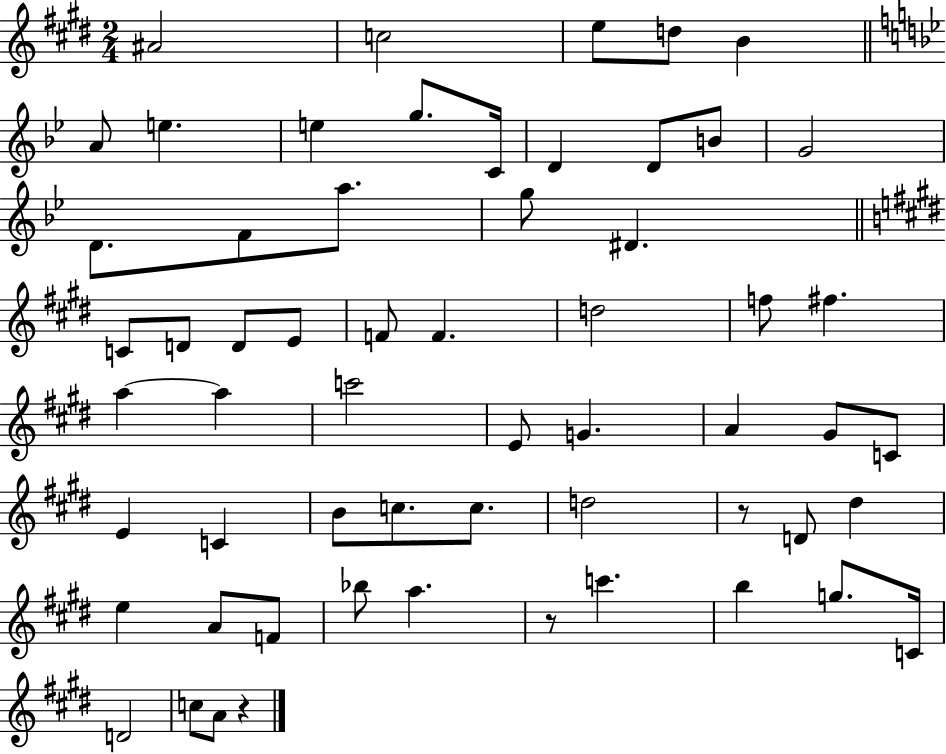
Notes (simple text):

A#4/h C5/h E5/e D5/e B4/q A4/e E5/q. E5/q G5/e. C4/s D4/q D4/e B4/e G4/h D4/e. F4/e A5/e. G5/e D#4/q. C4/e D4/e D4/e E4/e F4/e F4/q. D5/h F5/e F#5/q. A5/q A5/q C6/h E4/e G4/q. A4/q G#4/e C4/e E4/q C4/q B4/e C5/e. C5/e. D5/h R/e D4/e D#5/q E5/q A4/e F4/e Bb5/e A5/q. R/e C6/q. B5/q G5/e. C4/s D4/h C5/e A4/e R/q